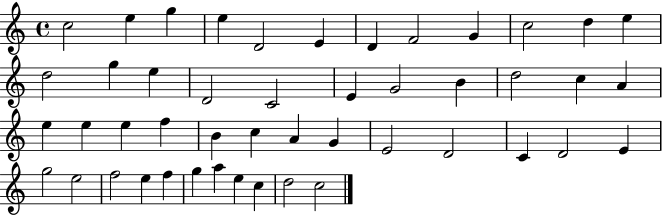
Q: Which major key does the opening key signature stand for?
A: C major